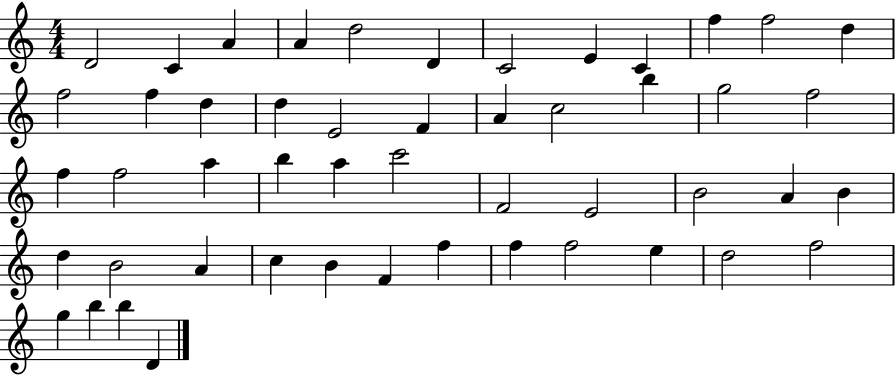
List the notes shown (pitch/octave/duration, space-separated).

D4/h C4/q A4/q A4/q D5/h D4/q C4/h E4/q C4/q F5/q F5/h D5/q F5/h F5/q D5/q D5/q E4/h F4/q A4/q C5/h B5/q G5/h F5/h F5/q F5/h A5/q B5/q A5/q C6/h F4/h E4/h B4/h A4/q B4/q D5/q B4/h A4/q C5/q B4/q F4/q F5/q F5/q F5/h E5/q D5/h F5/h G5/q B5/q B5/q D4/q